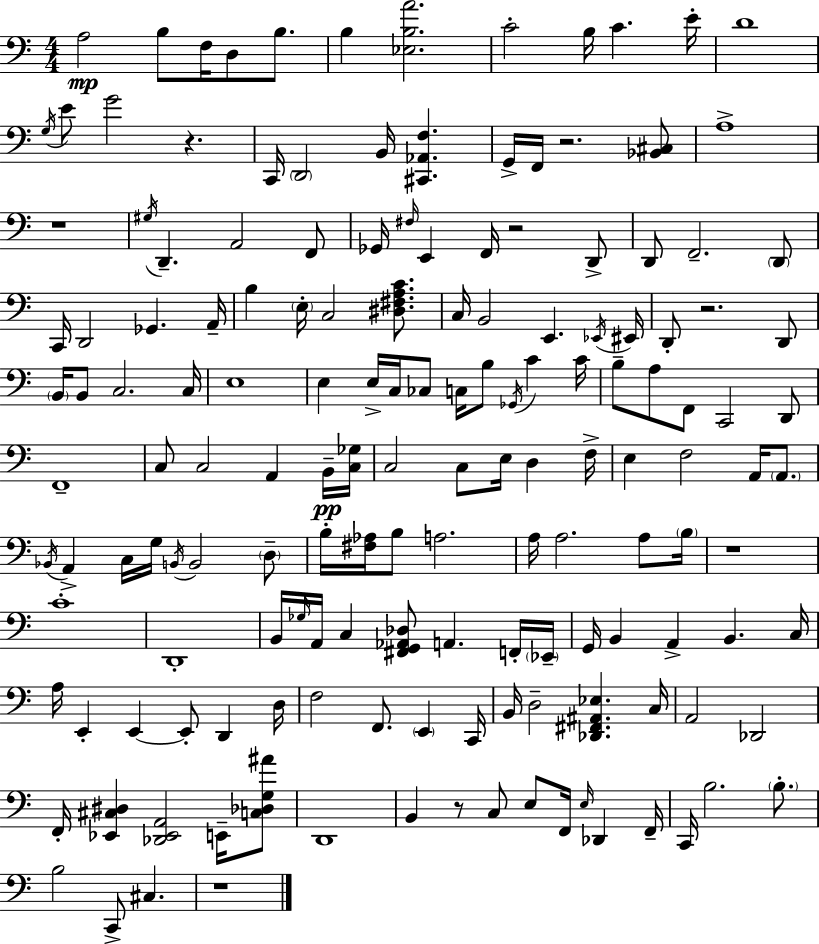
A3/h B3/e F3/s D3/e B3/e. B3/q [Eb3,B3,A4]/h. C4/h B3/s C4/q. E4/s D4/w {G3/s} E4/e G4/h R/q. C2/s D2/h B2/s [C#2,Ab2,F3]/q. G2/s F2/s R/h. [Bb2,C#3]/e A3/w R/w {G#3/s} D2/q. A2/h F2/e Gb2/s {F#3/s} E2/q F2/s R/h D2/e D2/e F2/h. D2/e C2/s D2/h Gb2/q. A2/s B3/q E3/s C3/h [D#3,F#3,A3,C4]/e. C3/s B2/h E2/q. {Eb2/s} E#2/s D2/e R/h. D2/e B2/s B2/e C3/h. C3/s E3/w E3/q E3/s C3/s Cb3/e C3/s B3/e {Gb2/s} C4/q C4/s B3/e A3/e F2/e C2/h D2/e F2/w C3/e C3/h A2/q B2/s [C3,Gb3]/s C3/h C3/e E3/s D3/q F3/s E3/q F3/h A2/s A2/e. {Bb2/s} A2/q C3/s G3/s {B2/s} B2/h D3/e B3/s [F#3,Ab3]/s B3/e A3/h. A3/s A3/h. A3/e B3/s R/w C4/w D2/w B2/s {Gb3/s} A2/s C3/q [F#2,G2,Ab2,Db3]/e A2/q. F2/s Eb2/s G2/s B2/q A2/q B2/q. C3/s A3/s E2/q E2/q E2/e D2/q D3/s F3/h F2/e. E2/q C2/s B2/s D3/h [Db2,F#2,A#2,Eb3]/q. C3/s A2/h Db2/h F2/s [Eb2,C#3,D#3]/q [Db2,Eb2,A2]/h E2/s [C3,Db3,G3,A#4]/e D2/w B2/q R/e C3/e E3/e F2/s {E3/s} Db2/q F2/s C2/s B3/h. B3/e. B3/h C2/e C#3/q. R/w